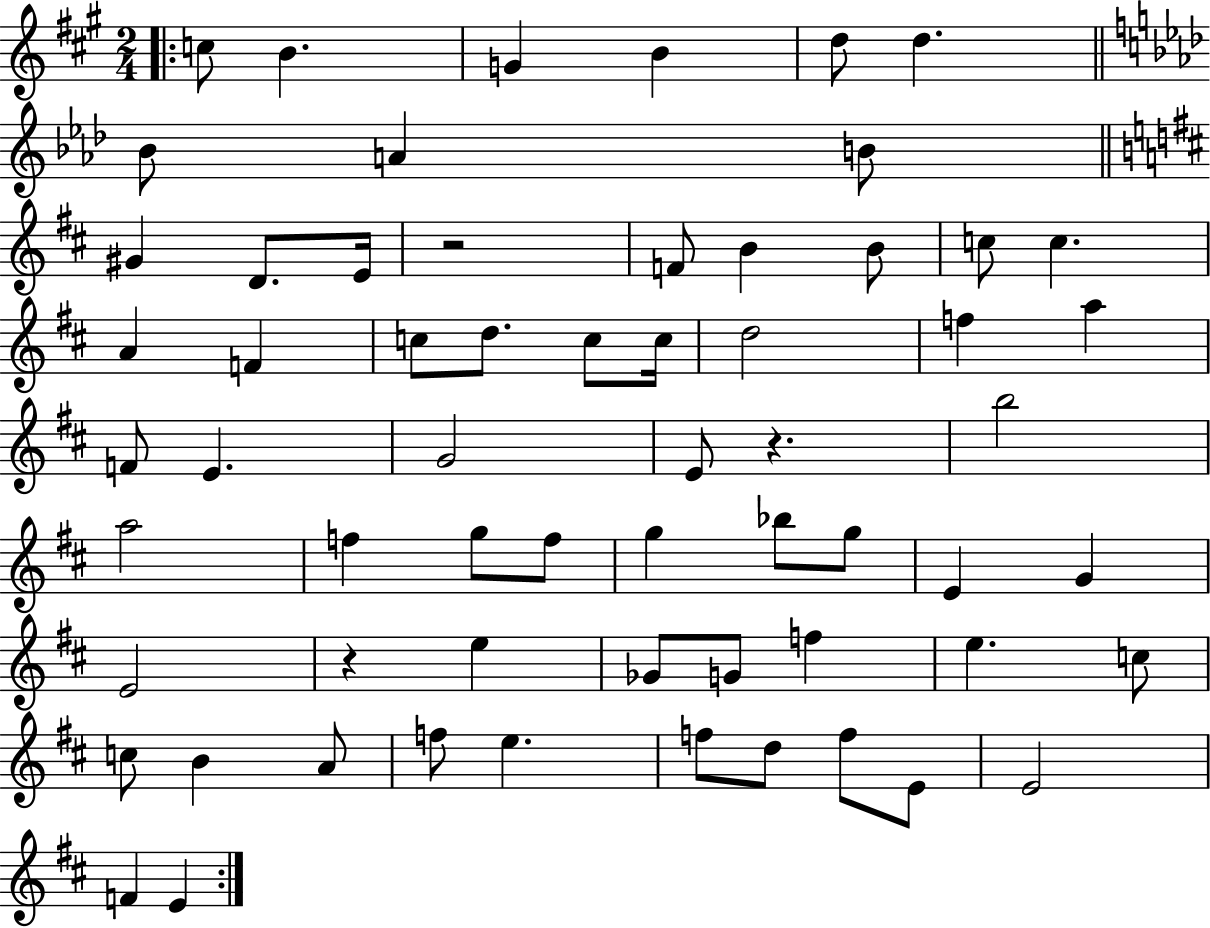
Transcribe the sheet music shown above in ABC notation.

X:1
T:
M:2/4
L:1/8
K:A
|: =c B3 | =G2 B2 | d d3 ||
K:Ab
B =A2 =B ||
K:Bm
^G2 D3/2 E/2 | z4 | =F B2 B | =c =c3 |
A2 =F2 | =c d3/2 =c =c/2 | d4 | =f2 a2 |
=F E3 | G4 | E z3 | b4 |
a4 | =f2 g =f | g2 _b g | E2 G2 |
E4 | z2 e2 | _G =G =f2 | e3 =c |
=c B2 A | =f e3 | =f d =f E | E4 |
=F2 E2 :|